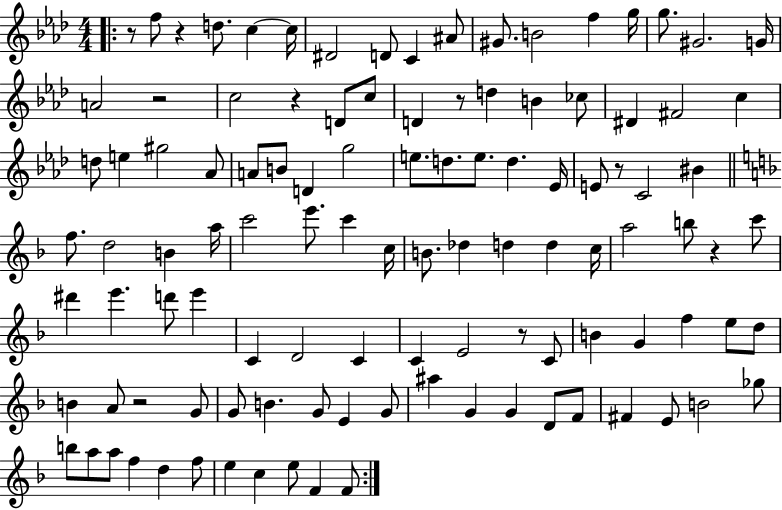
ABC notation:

X:1
T:
M:4/4
L:1/8
K:Ab
|: z f z2 =d3/2 c2- c/2 | ^D4 =D C2 ^A | ^G3/2 =B4 f2 =g/2 | g3/2 ^G6 =G/2 |
=A4 z4 | c4 z2 =D c | =D2 z =d2 =B2 _c | ^D2 ^F4 c2 |
=d =e2 ^g4 A | =A =B =D2 g4 | =e3/2 =d3/2 =e3/2 =d3 _E/2 | =E z C4 ^B2 ||
K:Dm
f3/2 d4 =B2 a/2 | c'4 e'3/2 c'2 c/2 | =B3/2 _d2 =d2 =d2 c/2 | a4 =b z2 c' |
^d'2 e'3 =d' e'2 | C2 D4 C2 | C2 E4 z C | =B2 G2 f2 e d |
=B2 A z4 G | G =B3 G E2 G | ^a2 G2 G2 D F | ^F2 E =B4 _g |
=b a a f2 d2 f | e2 c2 e F2 F :|